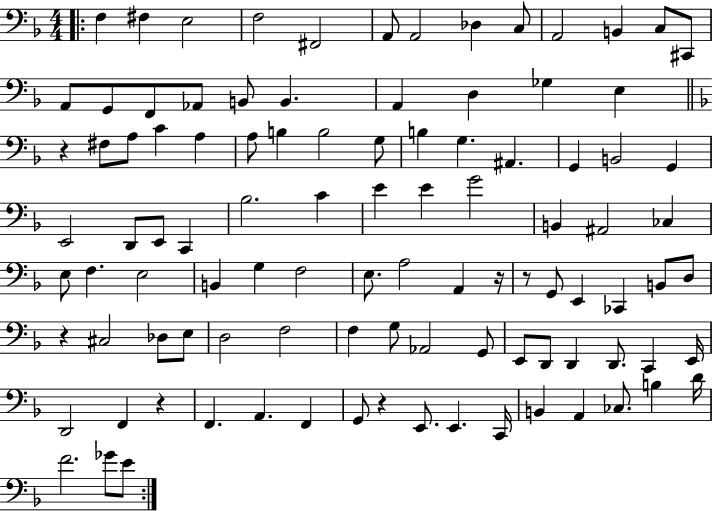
{
  \clef bass
  \numericTimeSignature
  \time 4/4
  \key f \major
  \repeat volta 2 { \bar ".|:" f4 fis4 e2 | f2 fis,2 | a,8 a,2 des4 c8 | a,2 b,4 c8 cis,8 | \break a,8 g,8 f,8 aes,8 b,8 b,4. | a,4 d4 ges4 e4 | \bar "||" \break \key f \major r4 fis8 a8 c'4 a4 | a8 b4 b2 g8 | b4 g4. ais,4. | g,4 b,2 g,4 | \break e,2 d,8 e,8 c,4 | bes2. c'4 | e'4 e'4 g'2 | b,4 ais,2 ces4 | \break e8 f4. e2 | b,4 g4 f2 | e8. a2 a,4 r16 | r8 g,8 e,4 ces,4 b,8 d8 | \break r4 cis2 des8 e8 | d2 f2 | f4 g8 aes,2 g,8 | e,8 d,8 d,4 d,8. c,4 e,16 | \break d,2 f,4 r4 | f,4. a,4. f,4 | g,8 r4 e,8. e,4. c,16 | b,4 a,4 ces8. b4 d'16 | \break f'2. ges'8 e'8 | }
}